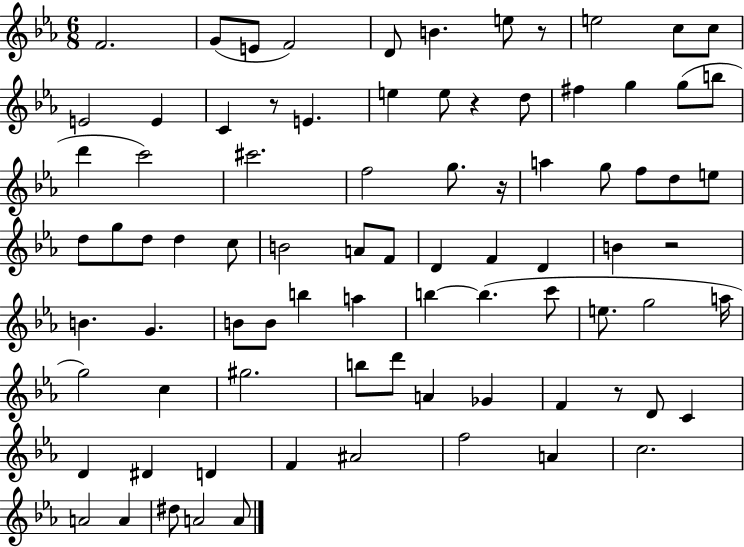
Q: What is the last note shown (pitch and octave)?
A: A4